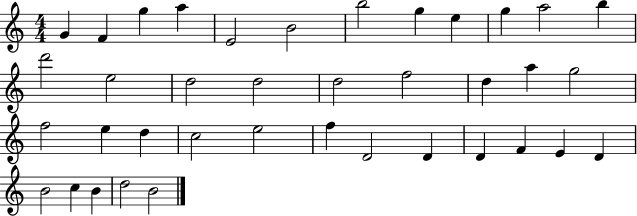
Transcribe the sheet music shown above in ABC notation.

X:1
T:
M:4/4
L:1/8
K:C
G2 F2 g2 a2 | E4 B4 | b4 g2 e2 | g2 a4 b2 |
d'4 e4 | d4 d4 | d4 f4 | d2 a2 g4 |
f4 e2 d2 | c4 e4 | f2 D4 D2 | D2 F2 E2 D2 |
B4 c2 B2 | d4 B4 |]